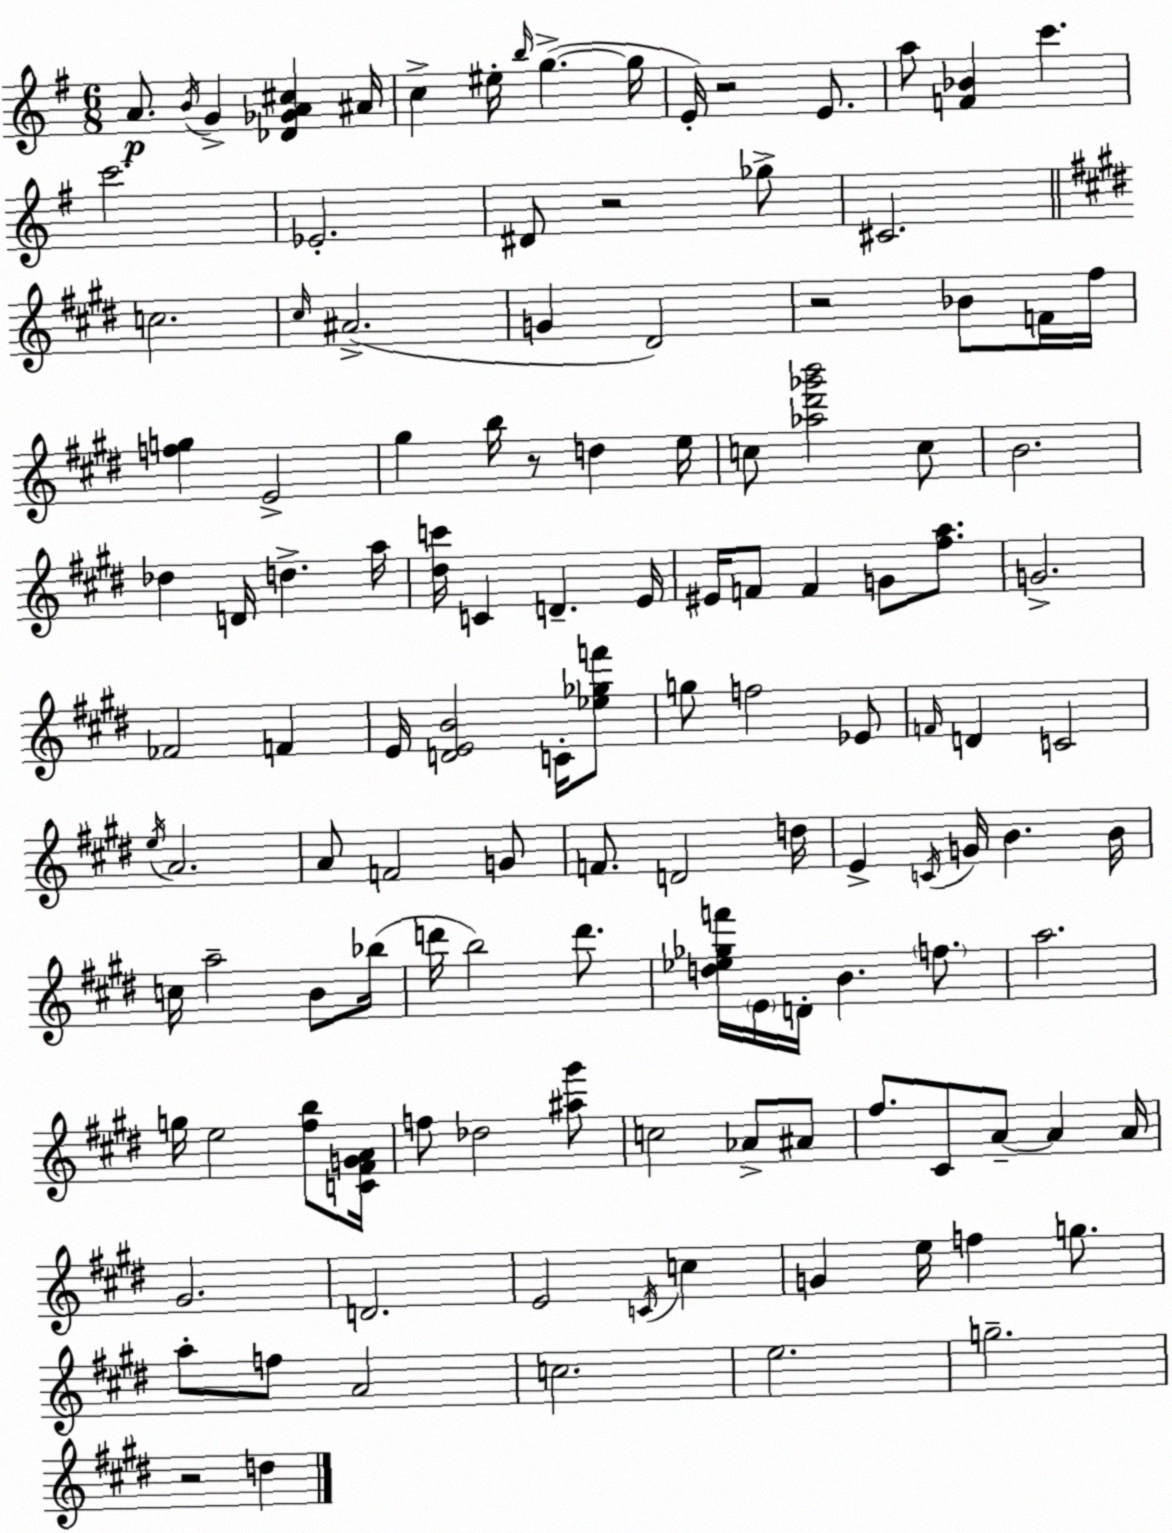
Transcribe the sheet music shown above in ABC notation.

X:1
T:
M:6/8
L:1/8
K:G
!p!A3/2 {/B/2} !accent!G2 [_D_GA^c]2 ^A/2 | !accent!c2 .^e/2 {b/2} (!accent!g3- g/2 | .E/2) z4 E3/2 | a [=F_B]2 c'3 |
c'6 | ._E6 | ^D z4 !accent!_g | ^C6 ||
K:E
=c6 | {c/2} (!accent!^A6 | =G2 D4) | z4 _B =F/2 ^f/2 |
[=f=g]2 !accent!E4 | g2 b/2 z =d2 e/2 | =c [_ad'_g'b']4 =c | B6 |
_d2 =D/2 !accent!=d3 a/2 | [d=c']/2 =C2 !tenuto!=D3 E/2 | ^E/2 =F =F2 =G [^fa]3/2 | !accent!=G6 |
_F4 =F2 | E/2 [=DEB]4 .=C/2 [_e_g=f'] | =g =f4 _E | {=F/2} =D2 =C4 |
{/e/2} A6 | A =F4 =G | =F3/2 =D4 =d/2 | !accent!E2 {/=C/2} =G/2 B3 B/2 |
=c/2 !tenuto!a4 B (_b/2 | =d'/2 b4) =d'3/2 | [=d_e_g=f']/2 =E/2 .=D/2 B3 =f3/2 | a6 |
=g/2 e4 [fb] [=CF=GA]/2 | =f _d4 [^ag'] | =c4 !accent!_A ^A | f3/2 C !tenuto!A- A2 A/2 |
G6 | =D6 | E4 {/=C/2} =c2 | =G2 e/2 =f2 =g3/2 |
.a =f A4 | =c6 | e6 | !tenuto!=g6 |
z4 =d2 |]